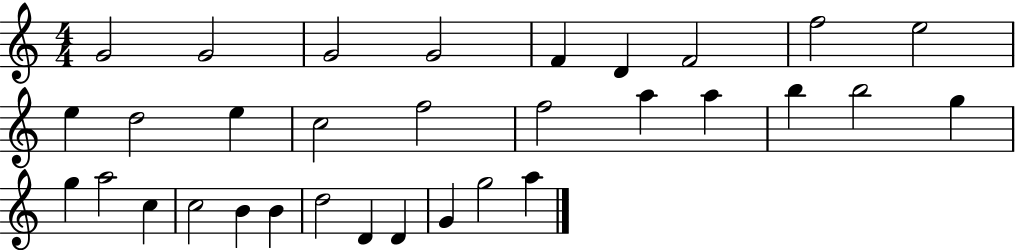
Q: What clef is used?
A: treble